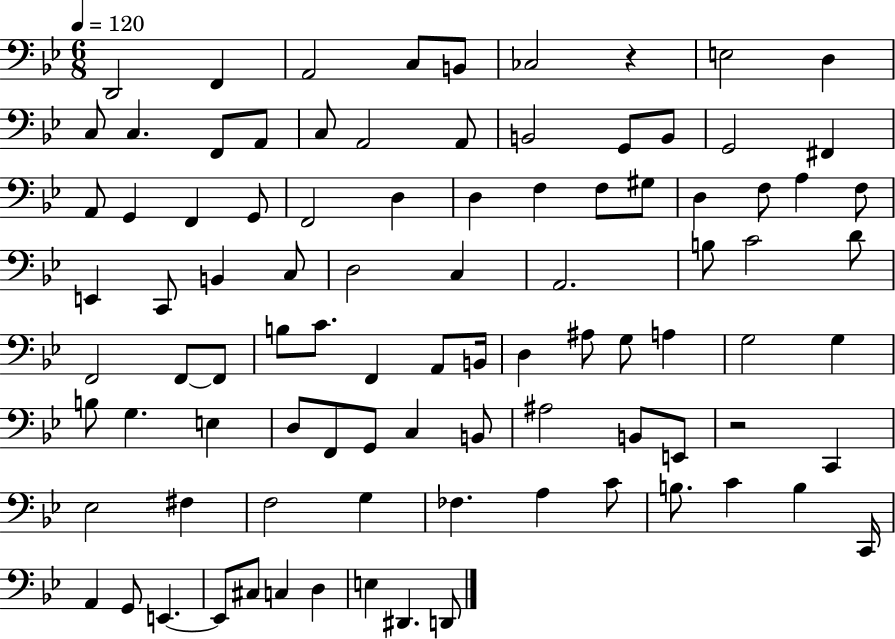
{
  \clef bass
  \numericTimeSignature
  \time 6/8
  \key bes \major
  \tempo 4 = 120
  d,2 f,4 | a,2 c8 b,8 | ces2 r4 | e2 d4 | \break c8 c4. f,8 a,8 | c8 a,2 a,8 | b,2 g,8 b,8 | g,2 fis,4 | \break a,8 g,4 f,4 g,8 | f,2 d4 | d4 f4 f8 gis8 | d4 f8 a4 f8 | \break e,4 c,8 b,4 c8 | d2 c4 | a,2. | b8 c'2 d'8 | \break f,2 f,8~ f,8 | b8 c'8. f,4 a,8 b,16 | d4 ais8 g8 a4 | g2 g4 | \break b8 g4. e4 | d8 f,8 g,8 c4 b,8 | ais2 b,8 e,8 | r2 c,4 | \break ees2 fis4 | f2 g4 | fes4. a4 c'8 | b8. c'4 b4 c,16 | \break a,4 g,8 e,4.~ | e,8 cis8 c4 d4 | e4 dis,4. d,8 | \bar "|."
}